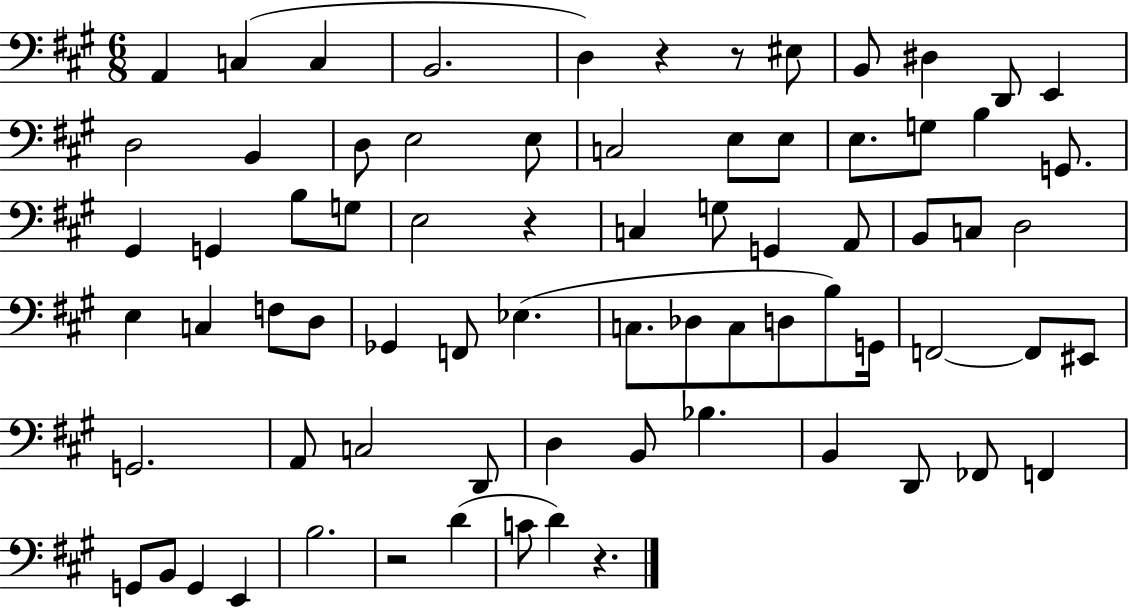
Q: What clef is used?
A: bass